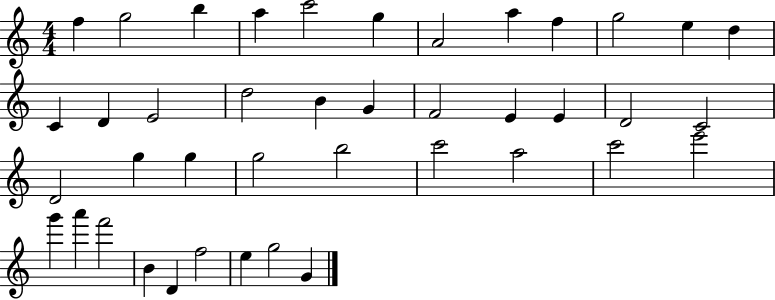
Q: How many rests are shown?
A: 0